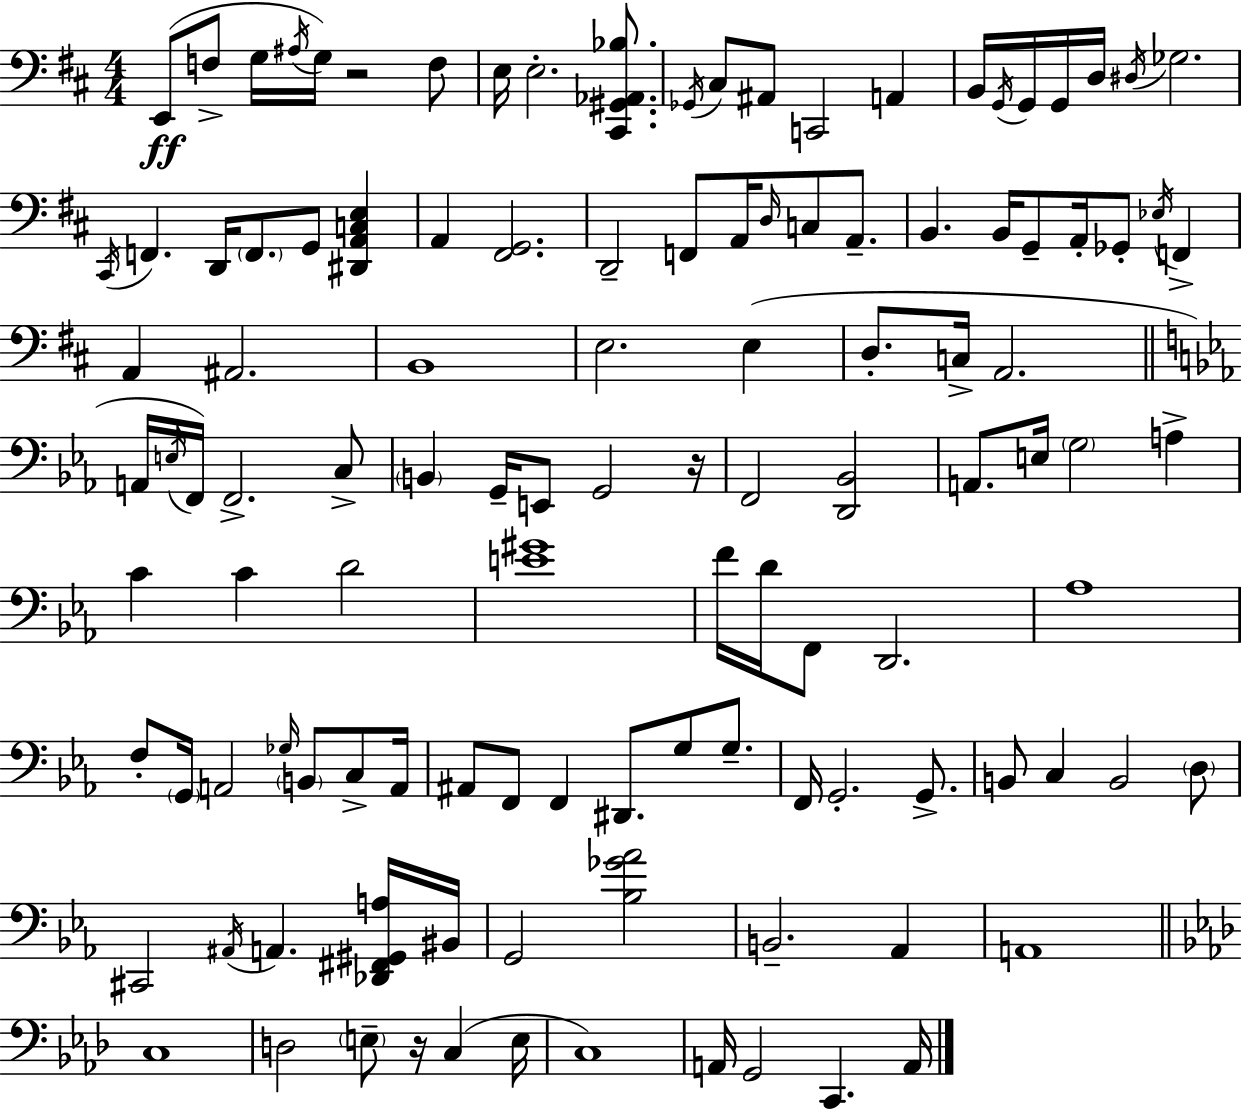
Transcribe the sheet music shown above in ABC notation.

X:1
T:
M:4/4
L:1/8
K:D clef=bass
(!ff!E,, !accent!=F, G,/2 {/^A,/2} G,/2) z4 =F, | E,/2 .E,6 [C,,^G,,_A,,_B,]3/2 | {/_G,,/2} C, ^A,, =C,,4 =A,,2 | B,,/2 {/G,,/2} G,,/2 G,,/2 D,/2 {/^D,/2} _G,6 |
{/C,,/2} =F,,3 D,,/2 =F,,3/2 G,, [^D,,A,,=C,E,]2 | A,,2 [F,,G,,]6 | !tenuto!D,,4 =F,, A,,/2 {D,/2} =C, !tenuto!A,,3/2 | B,,3 B,,/2 !tenuto!G,, .A,,/2 ._G,, {/_E,/2} !accent!=F,,2 |
A,,2 ^A,,6 | B,,8 | E,6 (E,2 | .D,3/2 !accent!=C,/2 A,,6 ||
K:Cm clef=bass
=A,,/2 {/=E,/2} F,,/2) !accent!F,,6 !accent!C, | =B,,2 !tenuto!G,,/2 =E,, G,,4 z/2 | F,,4 [D,,B,,]4 | =A,,3/2 =E,/2 G,4 !accent!=A,2 |
C2 C2 D4 | [=E^G]8 | F/2 D/2 F,, D,,6 | A,8 |
.F, G,,/2 =A,,4 {_G,/2} =B,, !accent!C, =A,,/2 | ^A,, F,, F,,2 ^D,,3/2 G, !tenuto!G,3/2 | F,,/2 .G,,6 !accent!G,,3/2 | =B,, C,2 =B,,4 D, |
^C,,4 {/^A,,/2} =A,,3 [_D,,^F,,^G,,=A,]/2 ^B,,/2 | G,,4 [B,_GA]4 | !tenuto!=B,,6 A,,2 | =A,,8 ||
K:Ab clef=bass
C,8 | =D,4 !tenuto!=E, z/2 (C,2 =E,/2 | C,8) | =A,,/2 G,,4 C,,3 =A,,/2 |]